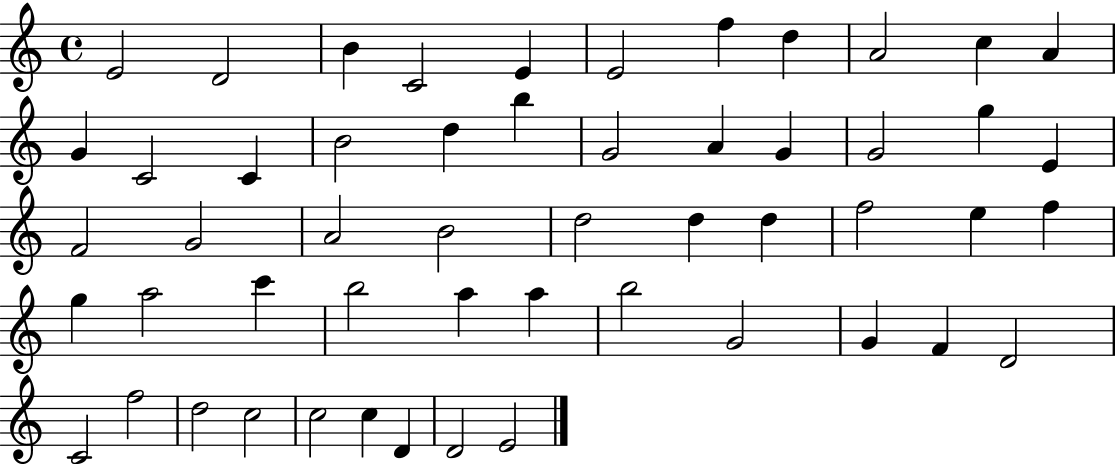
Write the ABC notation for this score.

X:1
T:
M:C
L:1/8
K:C
E4 D4 | B2 C4 E2 | E4 f2 d2 | A4 c2 A2 |
G2 C4 C2 | B4 d2 b2 | G4 A2 G2 | G4 g2 E2 |
F4 G4 | A4 B4 | d4 d2 d2 | f4 e2 f2 |
g2 a4 c'2 | b4 a2 a2 | b4 G4 | G2 F2 D4 |
C4 f4 | d4 c4 | c4 c2 D2 | D4 E4 |]